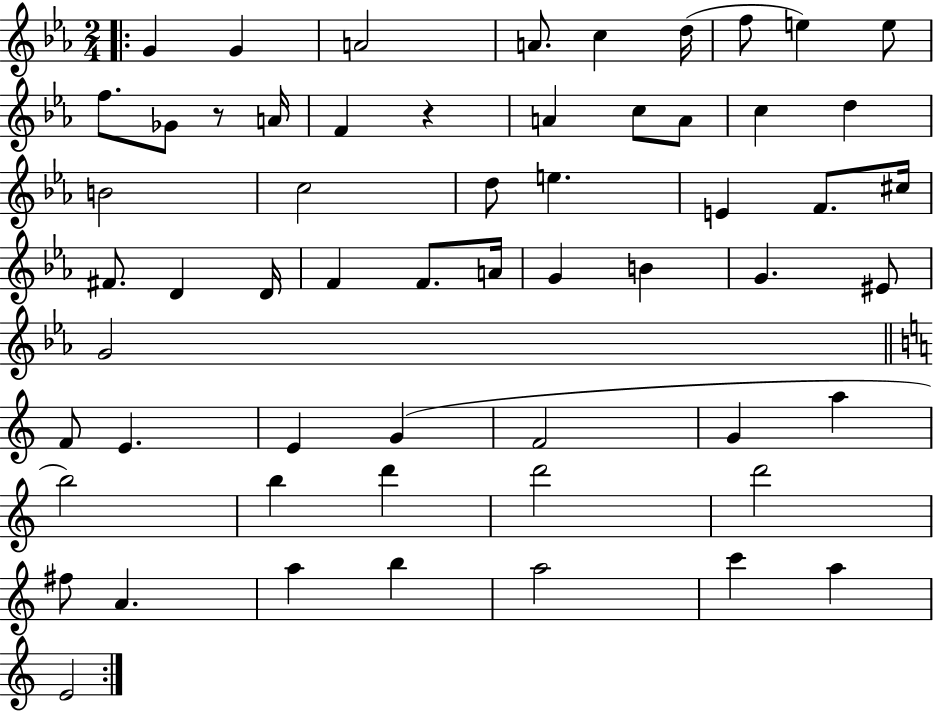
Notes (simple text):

G4/q G4/q A4/h A4/e. C5/q D5/s F5/e E5/q E5/e F5/e. Gb4/e R/e A4/s F4/q R/q A4/q C5/e A4/e C5/q D5/q B4/h C5/h D5/e E5/q. E4/q F4/e. C#5/s F#4/e. D4/q D4/s F4/q F4/e. A4/s G4/q B4/q G4/q. E#4/e G4/h F4/e E4/q. E4/q G4/q F4/h G4/q A5/q B5/h B5/q D6/q D6/h D6/h F#5/e A4/q. A5/q B5/q A5/h C6/q A5/q E4/h